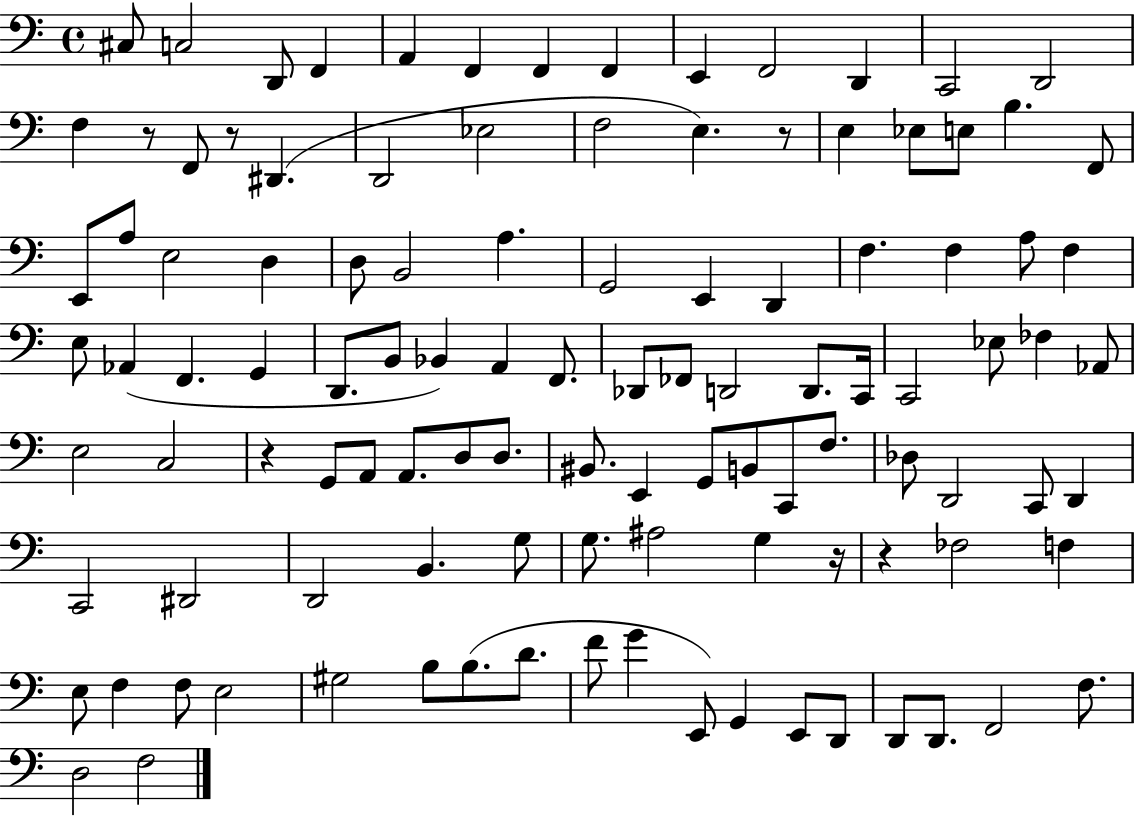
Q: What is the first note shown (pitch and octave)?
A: C#3